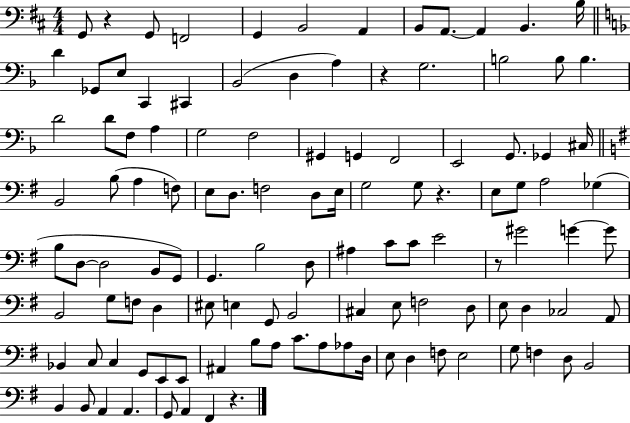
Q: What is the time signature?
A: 4/4